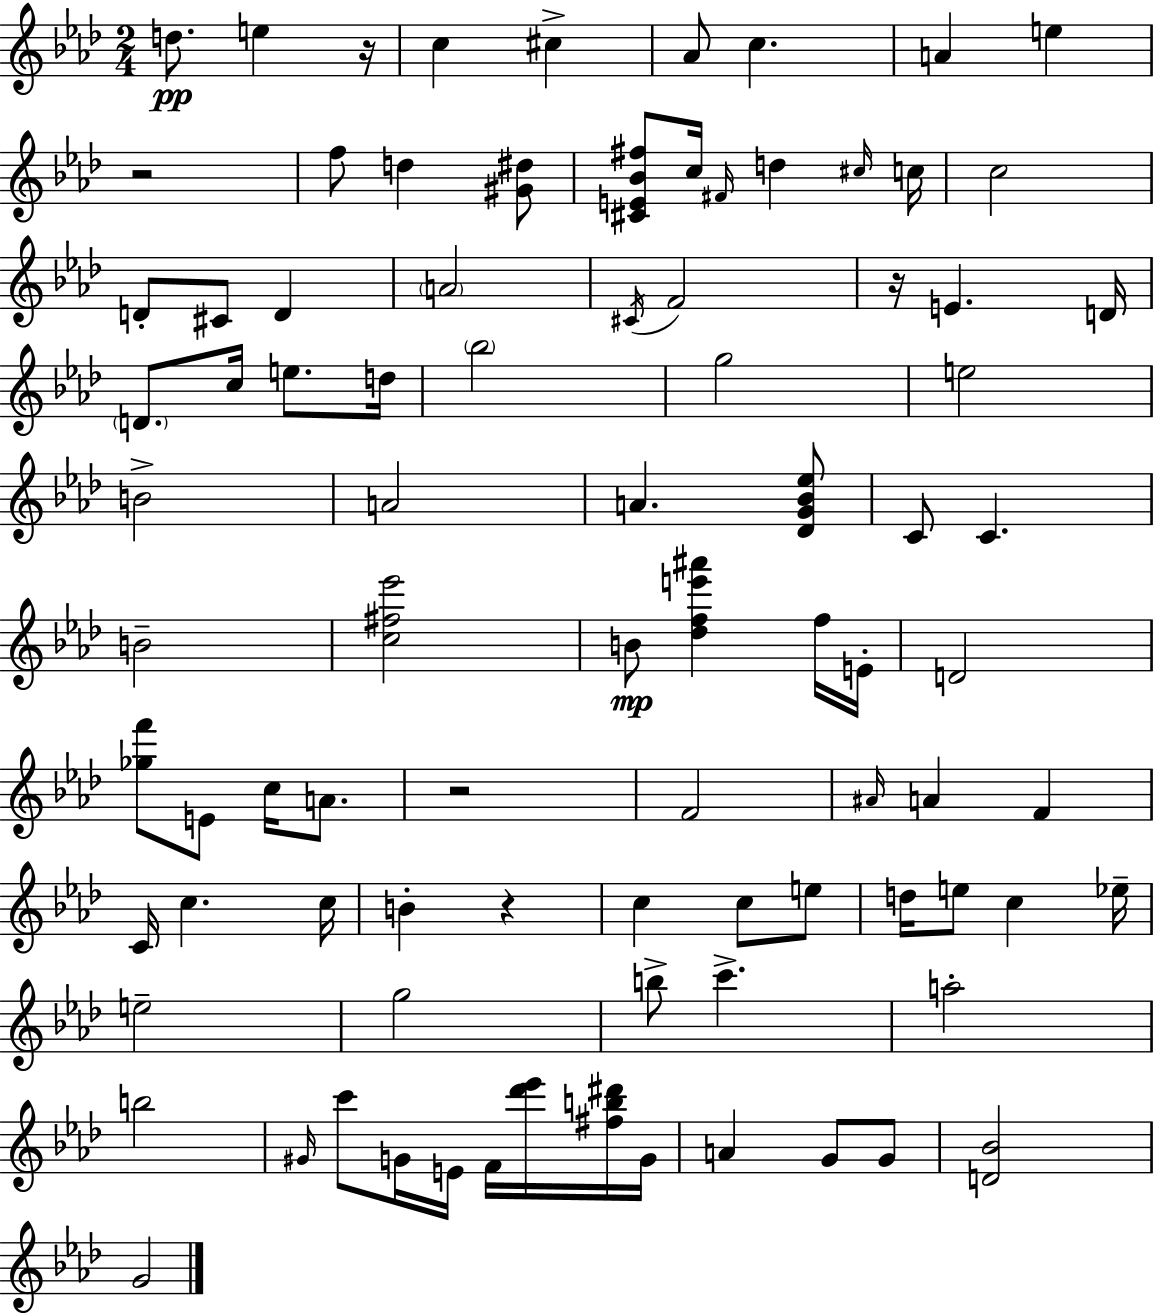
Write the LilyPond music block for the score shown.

{
  \clef treble
  \numericTimeSignature
  \time 2/4
  \key f \minor
  d''8.\pp e''4 r16 | c''4 cis''4-> | aes'8 c''4. | a'4 e''4 | \break r2 | f''8 d''4 <gis' dis''>8 | <cis' e' bes' fis''>8 c''16 \grace { fis'16 } d''4 \grace { cis''16 } c''16 | c''2 | \break d'8-. cis'8 d'4 | \parenthesize a'2 | \acciaccatura { cis'16 } f'2 | r16 e'4. d'16 | \break \parenthesize d'8. c''16 e''8. d''16 | \parenthesize bes''2 | g''2 | e''2 | \break b'2-> | a'2 | a'4. <des' g' bes' ees''>8 | c'8 c'4. | \break b'2-- | <c'' fis'' ees'''>2 | b'8\mp <des'' f'' e''' ais'''>4 f''16 e'16-. | d'2 | \break <ges'' f'''>8 e'8 c''16 a'8. | r2 | f'2 | \grace { ais'16 } a'4 f'4 | \break c'16 c''4. c''16 | b'4-. r4 | c''4 c''8 e''8 | d''16 e''8 c''4 ees''16-- | \break e''2-- | g''2 | b''8-> c'''4.-> | a''2-. | \break b''2 | \grace { gis'16 } c'''8 g'16 e'16 f'16 <des''' ees'''>16 <fis'' b'' dis'''>16 g'16 | a'4 g'8 g'8 | <d' bes'>2 | \break g'2 | \bar "|."
}